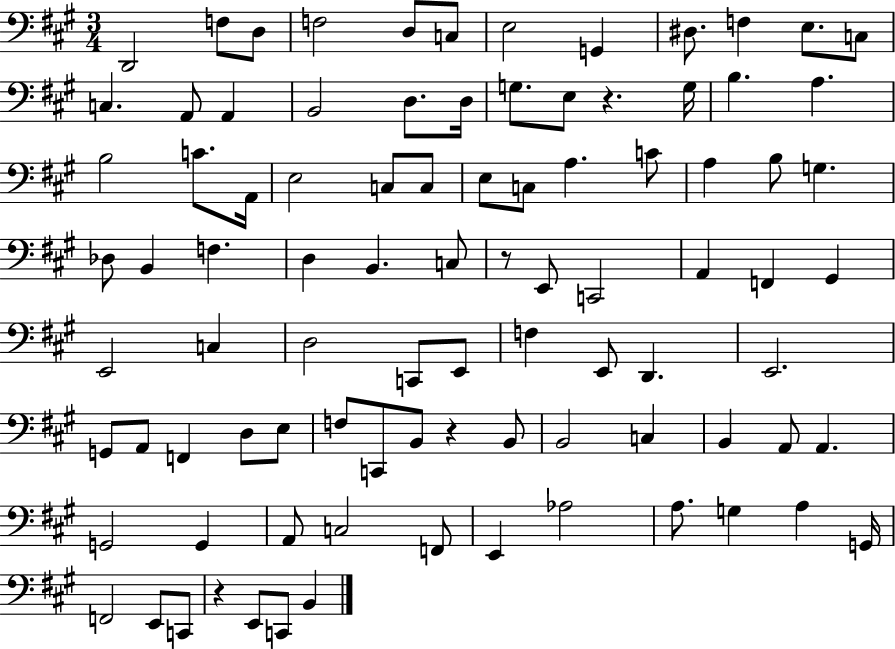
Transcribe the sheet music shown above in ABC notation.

X:1
T:
M:3/4
L:1/8
K:A clef=bass
D,,4 =F, D, | =F,4 D, =C, | E,4 =G,,2 | ^D,3/2 =F,2 E,3/2 =C, |
=C,3 A,, A,,2 | B,,4 D,3/2 D,/2 | =G,3/2 E, z3 =G,/2 | B,3 A,3 |
B,4 =C3/2 A,,/2 | E,4 =C, =C, | E, =C, A,3 =C | A,2 B, =G,3 |
_D, B,,2 =F,3 | D,2 B,,3 =C, | z E,, =C,,4 | A,,2 =F,,2 G,,2 |
E,,4 =C,2 | D,4 =C,, E,, | =F,2 E,, D,,3 | E,,6 |
=G,, A,, =F,,2 D, E, | =F, =C,, B,, z2 B,, | B,,4 =C,2 | B,,2 A,, A,,3 |
=G,,4 =G,,2 | A,, =C,4 =F,, | E,,2 _A,4 | A,3/2 =G,2 A,2 =G,,/2 |
=F,,4 E,, =C,, | z2 E,, =C,, B,,2 |]